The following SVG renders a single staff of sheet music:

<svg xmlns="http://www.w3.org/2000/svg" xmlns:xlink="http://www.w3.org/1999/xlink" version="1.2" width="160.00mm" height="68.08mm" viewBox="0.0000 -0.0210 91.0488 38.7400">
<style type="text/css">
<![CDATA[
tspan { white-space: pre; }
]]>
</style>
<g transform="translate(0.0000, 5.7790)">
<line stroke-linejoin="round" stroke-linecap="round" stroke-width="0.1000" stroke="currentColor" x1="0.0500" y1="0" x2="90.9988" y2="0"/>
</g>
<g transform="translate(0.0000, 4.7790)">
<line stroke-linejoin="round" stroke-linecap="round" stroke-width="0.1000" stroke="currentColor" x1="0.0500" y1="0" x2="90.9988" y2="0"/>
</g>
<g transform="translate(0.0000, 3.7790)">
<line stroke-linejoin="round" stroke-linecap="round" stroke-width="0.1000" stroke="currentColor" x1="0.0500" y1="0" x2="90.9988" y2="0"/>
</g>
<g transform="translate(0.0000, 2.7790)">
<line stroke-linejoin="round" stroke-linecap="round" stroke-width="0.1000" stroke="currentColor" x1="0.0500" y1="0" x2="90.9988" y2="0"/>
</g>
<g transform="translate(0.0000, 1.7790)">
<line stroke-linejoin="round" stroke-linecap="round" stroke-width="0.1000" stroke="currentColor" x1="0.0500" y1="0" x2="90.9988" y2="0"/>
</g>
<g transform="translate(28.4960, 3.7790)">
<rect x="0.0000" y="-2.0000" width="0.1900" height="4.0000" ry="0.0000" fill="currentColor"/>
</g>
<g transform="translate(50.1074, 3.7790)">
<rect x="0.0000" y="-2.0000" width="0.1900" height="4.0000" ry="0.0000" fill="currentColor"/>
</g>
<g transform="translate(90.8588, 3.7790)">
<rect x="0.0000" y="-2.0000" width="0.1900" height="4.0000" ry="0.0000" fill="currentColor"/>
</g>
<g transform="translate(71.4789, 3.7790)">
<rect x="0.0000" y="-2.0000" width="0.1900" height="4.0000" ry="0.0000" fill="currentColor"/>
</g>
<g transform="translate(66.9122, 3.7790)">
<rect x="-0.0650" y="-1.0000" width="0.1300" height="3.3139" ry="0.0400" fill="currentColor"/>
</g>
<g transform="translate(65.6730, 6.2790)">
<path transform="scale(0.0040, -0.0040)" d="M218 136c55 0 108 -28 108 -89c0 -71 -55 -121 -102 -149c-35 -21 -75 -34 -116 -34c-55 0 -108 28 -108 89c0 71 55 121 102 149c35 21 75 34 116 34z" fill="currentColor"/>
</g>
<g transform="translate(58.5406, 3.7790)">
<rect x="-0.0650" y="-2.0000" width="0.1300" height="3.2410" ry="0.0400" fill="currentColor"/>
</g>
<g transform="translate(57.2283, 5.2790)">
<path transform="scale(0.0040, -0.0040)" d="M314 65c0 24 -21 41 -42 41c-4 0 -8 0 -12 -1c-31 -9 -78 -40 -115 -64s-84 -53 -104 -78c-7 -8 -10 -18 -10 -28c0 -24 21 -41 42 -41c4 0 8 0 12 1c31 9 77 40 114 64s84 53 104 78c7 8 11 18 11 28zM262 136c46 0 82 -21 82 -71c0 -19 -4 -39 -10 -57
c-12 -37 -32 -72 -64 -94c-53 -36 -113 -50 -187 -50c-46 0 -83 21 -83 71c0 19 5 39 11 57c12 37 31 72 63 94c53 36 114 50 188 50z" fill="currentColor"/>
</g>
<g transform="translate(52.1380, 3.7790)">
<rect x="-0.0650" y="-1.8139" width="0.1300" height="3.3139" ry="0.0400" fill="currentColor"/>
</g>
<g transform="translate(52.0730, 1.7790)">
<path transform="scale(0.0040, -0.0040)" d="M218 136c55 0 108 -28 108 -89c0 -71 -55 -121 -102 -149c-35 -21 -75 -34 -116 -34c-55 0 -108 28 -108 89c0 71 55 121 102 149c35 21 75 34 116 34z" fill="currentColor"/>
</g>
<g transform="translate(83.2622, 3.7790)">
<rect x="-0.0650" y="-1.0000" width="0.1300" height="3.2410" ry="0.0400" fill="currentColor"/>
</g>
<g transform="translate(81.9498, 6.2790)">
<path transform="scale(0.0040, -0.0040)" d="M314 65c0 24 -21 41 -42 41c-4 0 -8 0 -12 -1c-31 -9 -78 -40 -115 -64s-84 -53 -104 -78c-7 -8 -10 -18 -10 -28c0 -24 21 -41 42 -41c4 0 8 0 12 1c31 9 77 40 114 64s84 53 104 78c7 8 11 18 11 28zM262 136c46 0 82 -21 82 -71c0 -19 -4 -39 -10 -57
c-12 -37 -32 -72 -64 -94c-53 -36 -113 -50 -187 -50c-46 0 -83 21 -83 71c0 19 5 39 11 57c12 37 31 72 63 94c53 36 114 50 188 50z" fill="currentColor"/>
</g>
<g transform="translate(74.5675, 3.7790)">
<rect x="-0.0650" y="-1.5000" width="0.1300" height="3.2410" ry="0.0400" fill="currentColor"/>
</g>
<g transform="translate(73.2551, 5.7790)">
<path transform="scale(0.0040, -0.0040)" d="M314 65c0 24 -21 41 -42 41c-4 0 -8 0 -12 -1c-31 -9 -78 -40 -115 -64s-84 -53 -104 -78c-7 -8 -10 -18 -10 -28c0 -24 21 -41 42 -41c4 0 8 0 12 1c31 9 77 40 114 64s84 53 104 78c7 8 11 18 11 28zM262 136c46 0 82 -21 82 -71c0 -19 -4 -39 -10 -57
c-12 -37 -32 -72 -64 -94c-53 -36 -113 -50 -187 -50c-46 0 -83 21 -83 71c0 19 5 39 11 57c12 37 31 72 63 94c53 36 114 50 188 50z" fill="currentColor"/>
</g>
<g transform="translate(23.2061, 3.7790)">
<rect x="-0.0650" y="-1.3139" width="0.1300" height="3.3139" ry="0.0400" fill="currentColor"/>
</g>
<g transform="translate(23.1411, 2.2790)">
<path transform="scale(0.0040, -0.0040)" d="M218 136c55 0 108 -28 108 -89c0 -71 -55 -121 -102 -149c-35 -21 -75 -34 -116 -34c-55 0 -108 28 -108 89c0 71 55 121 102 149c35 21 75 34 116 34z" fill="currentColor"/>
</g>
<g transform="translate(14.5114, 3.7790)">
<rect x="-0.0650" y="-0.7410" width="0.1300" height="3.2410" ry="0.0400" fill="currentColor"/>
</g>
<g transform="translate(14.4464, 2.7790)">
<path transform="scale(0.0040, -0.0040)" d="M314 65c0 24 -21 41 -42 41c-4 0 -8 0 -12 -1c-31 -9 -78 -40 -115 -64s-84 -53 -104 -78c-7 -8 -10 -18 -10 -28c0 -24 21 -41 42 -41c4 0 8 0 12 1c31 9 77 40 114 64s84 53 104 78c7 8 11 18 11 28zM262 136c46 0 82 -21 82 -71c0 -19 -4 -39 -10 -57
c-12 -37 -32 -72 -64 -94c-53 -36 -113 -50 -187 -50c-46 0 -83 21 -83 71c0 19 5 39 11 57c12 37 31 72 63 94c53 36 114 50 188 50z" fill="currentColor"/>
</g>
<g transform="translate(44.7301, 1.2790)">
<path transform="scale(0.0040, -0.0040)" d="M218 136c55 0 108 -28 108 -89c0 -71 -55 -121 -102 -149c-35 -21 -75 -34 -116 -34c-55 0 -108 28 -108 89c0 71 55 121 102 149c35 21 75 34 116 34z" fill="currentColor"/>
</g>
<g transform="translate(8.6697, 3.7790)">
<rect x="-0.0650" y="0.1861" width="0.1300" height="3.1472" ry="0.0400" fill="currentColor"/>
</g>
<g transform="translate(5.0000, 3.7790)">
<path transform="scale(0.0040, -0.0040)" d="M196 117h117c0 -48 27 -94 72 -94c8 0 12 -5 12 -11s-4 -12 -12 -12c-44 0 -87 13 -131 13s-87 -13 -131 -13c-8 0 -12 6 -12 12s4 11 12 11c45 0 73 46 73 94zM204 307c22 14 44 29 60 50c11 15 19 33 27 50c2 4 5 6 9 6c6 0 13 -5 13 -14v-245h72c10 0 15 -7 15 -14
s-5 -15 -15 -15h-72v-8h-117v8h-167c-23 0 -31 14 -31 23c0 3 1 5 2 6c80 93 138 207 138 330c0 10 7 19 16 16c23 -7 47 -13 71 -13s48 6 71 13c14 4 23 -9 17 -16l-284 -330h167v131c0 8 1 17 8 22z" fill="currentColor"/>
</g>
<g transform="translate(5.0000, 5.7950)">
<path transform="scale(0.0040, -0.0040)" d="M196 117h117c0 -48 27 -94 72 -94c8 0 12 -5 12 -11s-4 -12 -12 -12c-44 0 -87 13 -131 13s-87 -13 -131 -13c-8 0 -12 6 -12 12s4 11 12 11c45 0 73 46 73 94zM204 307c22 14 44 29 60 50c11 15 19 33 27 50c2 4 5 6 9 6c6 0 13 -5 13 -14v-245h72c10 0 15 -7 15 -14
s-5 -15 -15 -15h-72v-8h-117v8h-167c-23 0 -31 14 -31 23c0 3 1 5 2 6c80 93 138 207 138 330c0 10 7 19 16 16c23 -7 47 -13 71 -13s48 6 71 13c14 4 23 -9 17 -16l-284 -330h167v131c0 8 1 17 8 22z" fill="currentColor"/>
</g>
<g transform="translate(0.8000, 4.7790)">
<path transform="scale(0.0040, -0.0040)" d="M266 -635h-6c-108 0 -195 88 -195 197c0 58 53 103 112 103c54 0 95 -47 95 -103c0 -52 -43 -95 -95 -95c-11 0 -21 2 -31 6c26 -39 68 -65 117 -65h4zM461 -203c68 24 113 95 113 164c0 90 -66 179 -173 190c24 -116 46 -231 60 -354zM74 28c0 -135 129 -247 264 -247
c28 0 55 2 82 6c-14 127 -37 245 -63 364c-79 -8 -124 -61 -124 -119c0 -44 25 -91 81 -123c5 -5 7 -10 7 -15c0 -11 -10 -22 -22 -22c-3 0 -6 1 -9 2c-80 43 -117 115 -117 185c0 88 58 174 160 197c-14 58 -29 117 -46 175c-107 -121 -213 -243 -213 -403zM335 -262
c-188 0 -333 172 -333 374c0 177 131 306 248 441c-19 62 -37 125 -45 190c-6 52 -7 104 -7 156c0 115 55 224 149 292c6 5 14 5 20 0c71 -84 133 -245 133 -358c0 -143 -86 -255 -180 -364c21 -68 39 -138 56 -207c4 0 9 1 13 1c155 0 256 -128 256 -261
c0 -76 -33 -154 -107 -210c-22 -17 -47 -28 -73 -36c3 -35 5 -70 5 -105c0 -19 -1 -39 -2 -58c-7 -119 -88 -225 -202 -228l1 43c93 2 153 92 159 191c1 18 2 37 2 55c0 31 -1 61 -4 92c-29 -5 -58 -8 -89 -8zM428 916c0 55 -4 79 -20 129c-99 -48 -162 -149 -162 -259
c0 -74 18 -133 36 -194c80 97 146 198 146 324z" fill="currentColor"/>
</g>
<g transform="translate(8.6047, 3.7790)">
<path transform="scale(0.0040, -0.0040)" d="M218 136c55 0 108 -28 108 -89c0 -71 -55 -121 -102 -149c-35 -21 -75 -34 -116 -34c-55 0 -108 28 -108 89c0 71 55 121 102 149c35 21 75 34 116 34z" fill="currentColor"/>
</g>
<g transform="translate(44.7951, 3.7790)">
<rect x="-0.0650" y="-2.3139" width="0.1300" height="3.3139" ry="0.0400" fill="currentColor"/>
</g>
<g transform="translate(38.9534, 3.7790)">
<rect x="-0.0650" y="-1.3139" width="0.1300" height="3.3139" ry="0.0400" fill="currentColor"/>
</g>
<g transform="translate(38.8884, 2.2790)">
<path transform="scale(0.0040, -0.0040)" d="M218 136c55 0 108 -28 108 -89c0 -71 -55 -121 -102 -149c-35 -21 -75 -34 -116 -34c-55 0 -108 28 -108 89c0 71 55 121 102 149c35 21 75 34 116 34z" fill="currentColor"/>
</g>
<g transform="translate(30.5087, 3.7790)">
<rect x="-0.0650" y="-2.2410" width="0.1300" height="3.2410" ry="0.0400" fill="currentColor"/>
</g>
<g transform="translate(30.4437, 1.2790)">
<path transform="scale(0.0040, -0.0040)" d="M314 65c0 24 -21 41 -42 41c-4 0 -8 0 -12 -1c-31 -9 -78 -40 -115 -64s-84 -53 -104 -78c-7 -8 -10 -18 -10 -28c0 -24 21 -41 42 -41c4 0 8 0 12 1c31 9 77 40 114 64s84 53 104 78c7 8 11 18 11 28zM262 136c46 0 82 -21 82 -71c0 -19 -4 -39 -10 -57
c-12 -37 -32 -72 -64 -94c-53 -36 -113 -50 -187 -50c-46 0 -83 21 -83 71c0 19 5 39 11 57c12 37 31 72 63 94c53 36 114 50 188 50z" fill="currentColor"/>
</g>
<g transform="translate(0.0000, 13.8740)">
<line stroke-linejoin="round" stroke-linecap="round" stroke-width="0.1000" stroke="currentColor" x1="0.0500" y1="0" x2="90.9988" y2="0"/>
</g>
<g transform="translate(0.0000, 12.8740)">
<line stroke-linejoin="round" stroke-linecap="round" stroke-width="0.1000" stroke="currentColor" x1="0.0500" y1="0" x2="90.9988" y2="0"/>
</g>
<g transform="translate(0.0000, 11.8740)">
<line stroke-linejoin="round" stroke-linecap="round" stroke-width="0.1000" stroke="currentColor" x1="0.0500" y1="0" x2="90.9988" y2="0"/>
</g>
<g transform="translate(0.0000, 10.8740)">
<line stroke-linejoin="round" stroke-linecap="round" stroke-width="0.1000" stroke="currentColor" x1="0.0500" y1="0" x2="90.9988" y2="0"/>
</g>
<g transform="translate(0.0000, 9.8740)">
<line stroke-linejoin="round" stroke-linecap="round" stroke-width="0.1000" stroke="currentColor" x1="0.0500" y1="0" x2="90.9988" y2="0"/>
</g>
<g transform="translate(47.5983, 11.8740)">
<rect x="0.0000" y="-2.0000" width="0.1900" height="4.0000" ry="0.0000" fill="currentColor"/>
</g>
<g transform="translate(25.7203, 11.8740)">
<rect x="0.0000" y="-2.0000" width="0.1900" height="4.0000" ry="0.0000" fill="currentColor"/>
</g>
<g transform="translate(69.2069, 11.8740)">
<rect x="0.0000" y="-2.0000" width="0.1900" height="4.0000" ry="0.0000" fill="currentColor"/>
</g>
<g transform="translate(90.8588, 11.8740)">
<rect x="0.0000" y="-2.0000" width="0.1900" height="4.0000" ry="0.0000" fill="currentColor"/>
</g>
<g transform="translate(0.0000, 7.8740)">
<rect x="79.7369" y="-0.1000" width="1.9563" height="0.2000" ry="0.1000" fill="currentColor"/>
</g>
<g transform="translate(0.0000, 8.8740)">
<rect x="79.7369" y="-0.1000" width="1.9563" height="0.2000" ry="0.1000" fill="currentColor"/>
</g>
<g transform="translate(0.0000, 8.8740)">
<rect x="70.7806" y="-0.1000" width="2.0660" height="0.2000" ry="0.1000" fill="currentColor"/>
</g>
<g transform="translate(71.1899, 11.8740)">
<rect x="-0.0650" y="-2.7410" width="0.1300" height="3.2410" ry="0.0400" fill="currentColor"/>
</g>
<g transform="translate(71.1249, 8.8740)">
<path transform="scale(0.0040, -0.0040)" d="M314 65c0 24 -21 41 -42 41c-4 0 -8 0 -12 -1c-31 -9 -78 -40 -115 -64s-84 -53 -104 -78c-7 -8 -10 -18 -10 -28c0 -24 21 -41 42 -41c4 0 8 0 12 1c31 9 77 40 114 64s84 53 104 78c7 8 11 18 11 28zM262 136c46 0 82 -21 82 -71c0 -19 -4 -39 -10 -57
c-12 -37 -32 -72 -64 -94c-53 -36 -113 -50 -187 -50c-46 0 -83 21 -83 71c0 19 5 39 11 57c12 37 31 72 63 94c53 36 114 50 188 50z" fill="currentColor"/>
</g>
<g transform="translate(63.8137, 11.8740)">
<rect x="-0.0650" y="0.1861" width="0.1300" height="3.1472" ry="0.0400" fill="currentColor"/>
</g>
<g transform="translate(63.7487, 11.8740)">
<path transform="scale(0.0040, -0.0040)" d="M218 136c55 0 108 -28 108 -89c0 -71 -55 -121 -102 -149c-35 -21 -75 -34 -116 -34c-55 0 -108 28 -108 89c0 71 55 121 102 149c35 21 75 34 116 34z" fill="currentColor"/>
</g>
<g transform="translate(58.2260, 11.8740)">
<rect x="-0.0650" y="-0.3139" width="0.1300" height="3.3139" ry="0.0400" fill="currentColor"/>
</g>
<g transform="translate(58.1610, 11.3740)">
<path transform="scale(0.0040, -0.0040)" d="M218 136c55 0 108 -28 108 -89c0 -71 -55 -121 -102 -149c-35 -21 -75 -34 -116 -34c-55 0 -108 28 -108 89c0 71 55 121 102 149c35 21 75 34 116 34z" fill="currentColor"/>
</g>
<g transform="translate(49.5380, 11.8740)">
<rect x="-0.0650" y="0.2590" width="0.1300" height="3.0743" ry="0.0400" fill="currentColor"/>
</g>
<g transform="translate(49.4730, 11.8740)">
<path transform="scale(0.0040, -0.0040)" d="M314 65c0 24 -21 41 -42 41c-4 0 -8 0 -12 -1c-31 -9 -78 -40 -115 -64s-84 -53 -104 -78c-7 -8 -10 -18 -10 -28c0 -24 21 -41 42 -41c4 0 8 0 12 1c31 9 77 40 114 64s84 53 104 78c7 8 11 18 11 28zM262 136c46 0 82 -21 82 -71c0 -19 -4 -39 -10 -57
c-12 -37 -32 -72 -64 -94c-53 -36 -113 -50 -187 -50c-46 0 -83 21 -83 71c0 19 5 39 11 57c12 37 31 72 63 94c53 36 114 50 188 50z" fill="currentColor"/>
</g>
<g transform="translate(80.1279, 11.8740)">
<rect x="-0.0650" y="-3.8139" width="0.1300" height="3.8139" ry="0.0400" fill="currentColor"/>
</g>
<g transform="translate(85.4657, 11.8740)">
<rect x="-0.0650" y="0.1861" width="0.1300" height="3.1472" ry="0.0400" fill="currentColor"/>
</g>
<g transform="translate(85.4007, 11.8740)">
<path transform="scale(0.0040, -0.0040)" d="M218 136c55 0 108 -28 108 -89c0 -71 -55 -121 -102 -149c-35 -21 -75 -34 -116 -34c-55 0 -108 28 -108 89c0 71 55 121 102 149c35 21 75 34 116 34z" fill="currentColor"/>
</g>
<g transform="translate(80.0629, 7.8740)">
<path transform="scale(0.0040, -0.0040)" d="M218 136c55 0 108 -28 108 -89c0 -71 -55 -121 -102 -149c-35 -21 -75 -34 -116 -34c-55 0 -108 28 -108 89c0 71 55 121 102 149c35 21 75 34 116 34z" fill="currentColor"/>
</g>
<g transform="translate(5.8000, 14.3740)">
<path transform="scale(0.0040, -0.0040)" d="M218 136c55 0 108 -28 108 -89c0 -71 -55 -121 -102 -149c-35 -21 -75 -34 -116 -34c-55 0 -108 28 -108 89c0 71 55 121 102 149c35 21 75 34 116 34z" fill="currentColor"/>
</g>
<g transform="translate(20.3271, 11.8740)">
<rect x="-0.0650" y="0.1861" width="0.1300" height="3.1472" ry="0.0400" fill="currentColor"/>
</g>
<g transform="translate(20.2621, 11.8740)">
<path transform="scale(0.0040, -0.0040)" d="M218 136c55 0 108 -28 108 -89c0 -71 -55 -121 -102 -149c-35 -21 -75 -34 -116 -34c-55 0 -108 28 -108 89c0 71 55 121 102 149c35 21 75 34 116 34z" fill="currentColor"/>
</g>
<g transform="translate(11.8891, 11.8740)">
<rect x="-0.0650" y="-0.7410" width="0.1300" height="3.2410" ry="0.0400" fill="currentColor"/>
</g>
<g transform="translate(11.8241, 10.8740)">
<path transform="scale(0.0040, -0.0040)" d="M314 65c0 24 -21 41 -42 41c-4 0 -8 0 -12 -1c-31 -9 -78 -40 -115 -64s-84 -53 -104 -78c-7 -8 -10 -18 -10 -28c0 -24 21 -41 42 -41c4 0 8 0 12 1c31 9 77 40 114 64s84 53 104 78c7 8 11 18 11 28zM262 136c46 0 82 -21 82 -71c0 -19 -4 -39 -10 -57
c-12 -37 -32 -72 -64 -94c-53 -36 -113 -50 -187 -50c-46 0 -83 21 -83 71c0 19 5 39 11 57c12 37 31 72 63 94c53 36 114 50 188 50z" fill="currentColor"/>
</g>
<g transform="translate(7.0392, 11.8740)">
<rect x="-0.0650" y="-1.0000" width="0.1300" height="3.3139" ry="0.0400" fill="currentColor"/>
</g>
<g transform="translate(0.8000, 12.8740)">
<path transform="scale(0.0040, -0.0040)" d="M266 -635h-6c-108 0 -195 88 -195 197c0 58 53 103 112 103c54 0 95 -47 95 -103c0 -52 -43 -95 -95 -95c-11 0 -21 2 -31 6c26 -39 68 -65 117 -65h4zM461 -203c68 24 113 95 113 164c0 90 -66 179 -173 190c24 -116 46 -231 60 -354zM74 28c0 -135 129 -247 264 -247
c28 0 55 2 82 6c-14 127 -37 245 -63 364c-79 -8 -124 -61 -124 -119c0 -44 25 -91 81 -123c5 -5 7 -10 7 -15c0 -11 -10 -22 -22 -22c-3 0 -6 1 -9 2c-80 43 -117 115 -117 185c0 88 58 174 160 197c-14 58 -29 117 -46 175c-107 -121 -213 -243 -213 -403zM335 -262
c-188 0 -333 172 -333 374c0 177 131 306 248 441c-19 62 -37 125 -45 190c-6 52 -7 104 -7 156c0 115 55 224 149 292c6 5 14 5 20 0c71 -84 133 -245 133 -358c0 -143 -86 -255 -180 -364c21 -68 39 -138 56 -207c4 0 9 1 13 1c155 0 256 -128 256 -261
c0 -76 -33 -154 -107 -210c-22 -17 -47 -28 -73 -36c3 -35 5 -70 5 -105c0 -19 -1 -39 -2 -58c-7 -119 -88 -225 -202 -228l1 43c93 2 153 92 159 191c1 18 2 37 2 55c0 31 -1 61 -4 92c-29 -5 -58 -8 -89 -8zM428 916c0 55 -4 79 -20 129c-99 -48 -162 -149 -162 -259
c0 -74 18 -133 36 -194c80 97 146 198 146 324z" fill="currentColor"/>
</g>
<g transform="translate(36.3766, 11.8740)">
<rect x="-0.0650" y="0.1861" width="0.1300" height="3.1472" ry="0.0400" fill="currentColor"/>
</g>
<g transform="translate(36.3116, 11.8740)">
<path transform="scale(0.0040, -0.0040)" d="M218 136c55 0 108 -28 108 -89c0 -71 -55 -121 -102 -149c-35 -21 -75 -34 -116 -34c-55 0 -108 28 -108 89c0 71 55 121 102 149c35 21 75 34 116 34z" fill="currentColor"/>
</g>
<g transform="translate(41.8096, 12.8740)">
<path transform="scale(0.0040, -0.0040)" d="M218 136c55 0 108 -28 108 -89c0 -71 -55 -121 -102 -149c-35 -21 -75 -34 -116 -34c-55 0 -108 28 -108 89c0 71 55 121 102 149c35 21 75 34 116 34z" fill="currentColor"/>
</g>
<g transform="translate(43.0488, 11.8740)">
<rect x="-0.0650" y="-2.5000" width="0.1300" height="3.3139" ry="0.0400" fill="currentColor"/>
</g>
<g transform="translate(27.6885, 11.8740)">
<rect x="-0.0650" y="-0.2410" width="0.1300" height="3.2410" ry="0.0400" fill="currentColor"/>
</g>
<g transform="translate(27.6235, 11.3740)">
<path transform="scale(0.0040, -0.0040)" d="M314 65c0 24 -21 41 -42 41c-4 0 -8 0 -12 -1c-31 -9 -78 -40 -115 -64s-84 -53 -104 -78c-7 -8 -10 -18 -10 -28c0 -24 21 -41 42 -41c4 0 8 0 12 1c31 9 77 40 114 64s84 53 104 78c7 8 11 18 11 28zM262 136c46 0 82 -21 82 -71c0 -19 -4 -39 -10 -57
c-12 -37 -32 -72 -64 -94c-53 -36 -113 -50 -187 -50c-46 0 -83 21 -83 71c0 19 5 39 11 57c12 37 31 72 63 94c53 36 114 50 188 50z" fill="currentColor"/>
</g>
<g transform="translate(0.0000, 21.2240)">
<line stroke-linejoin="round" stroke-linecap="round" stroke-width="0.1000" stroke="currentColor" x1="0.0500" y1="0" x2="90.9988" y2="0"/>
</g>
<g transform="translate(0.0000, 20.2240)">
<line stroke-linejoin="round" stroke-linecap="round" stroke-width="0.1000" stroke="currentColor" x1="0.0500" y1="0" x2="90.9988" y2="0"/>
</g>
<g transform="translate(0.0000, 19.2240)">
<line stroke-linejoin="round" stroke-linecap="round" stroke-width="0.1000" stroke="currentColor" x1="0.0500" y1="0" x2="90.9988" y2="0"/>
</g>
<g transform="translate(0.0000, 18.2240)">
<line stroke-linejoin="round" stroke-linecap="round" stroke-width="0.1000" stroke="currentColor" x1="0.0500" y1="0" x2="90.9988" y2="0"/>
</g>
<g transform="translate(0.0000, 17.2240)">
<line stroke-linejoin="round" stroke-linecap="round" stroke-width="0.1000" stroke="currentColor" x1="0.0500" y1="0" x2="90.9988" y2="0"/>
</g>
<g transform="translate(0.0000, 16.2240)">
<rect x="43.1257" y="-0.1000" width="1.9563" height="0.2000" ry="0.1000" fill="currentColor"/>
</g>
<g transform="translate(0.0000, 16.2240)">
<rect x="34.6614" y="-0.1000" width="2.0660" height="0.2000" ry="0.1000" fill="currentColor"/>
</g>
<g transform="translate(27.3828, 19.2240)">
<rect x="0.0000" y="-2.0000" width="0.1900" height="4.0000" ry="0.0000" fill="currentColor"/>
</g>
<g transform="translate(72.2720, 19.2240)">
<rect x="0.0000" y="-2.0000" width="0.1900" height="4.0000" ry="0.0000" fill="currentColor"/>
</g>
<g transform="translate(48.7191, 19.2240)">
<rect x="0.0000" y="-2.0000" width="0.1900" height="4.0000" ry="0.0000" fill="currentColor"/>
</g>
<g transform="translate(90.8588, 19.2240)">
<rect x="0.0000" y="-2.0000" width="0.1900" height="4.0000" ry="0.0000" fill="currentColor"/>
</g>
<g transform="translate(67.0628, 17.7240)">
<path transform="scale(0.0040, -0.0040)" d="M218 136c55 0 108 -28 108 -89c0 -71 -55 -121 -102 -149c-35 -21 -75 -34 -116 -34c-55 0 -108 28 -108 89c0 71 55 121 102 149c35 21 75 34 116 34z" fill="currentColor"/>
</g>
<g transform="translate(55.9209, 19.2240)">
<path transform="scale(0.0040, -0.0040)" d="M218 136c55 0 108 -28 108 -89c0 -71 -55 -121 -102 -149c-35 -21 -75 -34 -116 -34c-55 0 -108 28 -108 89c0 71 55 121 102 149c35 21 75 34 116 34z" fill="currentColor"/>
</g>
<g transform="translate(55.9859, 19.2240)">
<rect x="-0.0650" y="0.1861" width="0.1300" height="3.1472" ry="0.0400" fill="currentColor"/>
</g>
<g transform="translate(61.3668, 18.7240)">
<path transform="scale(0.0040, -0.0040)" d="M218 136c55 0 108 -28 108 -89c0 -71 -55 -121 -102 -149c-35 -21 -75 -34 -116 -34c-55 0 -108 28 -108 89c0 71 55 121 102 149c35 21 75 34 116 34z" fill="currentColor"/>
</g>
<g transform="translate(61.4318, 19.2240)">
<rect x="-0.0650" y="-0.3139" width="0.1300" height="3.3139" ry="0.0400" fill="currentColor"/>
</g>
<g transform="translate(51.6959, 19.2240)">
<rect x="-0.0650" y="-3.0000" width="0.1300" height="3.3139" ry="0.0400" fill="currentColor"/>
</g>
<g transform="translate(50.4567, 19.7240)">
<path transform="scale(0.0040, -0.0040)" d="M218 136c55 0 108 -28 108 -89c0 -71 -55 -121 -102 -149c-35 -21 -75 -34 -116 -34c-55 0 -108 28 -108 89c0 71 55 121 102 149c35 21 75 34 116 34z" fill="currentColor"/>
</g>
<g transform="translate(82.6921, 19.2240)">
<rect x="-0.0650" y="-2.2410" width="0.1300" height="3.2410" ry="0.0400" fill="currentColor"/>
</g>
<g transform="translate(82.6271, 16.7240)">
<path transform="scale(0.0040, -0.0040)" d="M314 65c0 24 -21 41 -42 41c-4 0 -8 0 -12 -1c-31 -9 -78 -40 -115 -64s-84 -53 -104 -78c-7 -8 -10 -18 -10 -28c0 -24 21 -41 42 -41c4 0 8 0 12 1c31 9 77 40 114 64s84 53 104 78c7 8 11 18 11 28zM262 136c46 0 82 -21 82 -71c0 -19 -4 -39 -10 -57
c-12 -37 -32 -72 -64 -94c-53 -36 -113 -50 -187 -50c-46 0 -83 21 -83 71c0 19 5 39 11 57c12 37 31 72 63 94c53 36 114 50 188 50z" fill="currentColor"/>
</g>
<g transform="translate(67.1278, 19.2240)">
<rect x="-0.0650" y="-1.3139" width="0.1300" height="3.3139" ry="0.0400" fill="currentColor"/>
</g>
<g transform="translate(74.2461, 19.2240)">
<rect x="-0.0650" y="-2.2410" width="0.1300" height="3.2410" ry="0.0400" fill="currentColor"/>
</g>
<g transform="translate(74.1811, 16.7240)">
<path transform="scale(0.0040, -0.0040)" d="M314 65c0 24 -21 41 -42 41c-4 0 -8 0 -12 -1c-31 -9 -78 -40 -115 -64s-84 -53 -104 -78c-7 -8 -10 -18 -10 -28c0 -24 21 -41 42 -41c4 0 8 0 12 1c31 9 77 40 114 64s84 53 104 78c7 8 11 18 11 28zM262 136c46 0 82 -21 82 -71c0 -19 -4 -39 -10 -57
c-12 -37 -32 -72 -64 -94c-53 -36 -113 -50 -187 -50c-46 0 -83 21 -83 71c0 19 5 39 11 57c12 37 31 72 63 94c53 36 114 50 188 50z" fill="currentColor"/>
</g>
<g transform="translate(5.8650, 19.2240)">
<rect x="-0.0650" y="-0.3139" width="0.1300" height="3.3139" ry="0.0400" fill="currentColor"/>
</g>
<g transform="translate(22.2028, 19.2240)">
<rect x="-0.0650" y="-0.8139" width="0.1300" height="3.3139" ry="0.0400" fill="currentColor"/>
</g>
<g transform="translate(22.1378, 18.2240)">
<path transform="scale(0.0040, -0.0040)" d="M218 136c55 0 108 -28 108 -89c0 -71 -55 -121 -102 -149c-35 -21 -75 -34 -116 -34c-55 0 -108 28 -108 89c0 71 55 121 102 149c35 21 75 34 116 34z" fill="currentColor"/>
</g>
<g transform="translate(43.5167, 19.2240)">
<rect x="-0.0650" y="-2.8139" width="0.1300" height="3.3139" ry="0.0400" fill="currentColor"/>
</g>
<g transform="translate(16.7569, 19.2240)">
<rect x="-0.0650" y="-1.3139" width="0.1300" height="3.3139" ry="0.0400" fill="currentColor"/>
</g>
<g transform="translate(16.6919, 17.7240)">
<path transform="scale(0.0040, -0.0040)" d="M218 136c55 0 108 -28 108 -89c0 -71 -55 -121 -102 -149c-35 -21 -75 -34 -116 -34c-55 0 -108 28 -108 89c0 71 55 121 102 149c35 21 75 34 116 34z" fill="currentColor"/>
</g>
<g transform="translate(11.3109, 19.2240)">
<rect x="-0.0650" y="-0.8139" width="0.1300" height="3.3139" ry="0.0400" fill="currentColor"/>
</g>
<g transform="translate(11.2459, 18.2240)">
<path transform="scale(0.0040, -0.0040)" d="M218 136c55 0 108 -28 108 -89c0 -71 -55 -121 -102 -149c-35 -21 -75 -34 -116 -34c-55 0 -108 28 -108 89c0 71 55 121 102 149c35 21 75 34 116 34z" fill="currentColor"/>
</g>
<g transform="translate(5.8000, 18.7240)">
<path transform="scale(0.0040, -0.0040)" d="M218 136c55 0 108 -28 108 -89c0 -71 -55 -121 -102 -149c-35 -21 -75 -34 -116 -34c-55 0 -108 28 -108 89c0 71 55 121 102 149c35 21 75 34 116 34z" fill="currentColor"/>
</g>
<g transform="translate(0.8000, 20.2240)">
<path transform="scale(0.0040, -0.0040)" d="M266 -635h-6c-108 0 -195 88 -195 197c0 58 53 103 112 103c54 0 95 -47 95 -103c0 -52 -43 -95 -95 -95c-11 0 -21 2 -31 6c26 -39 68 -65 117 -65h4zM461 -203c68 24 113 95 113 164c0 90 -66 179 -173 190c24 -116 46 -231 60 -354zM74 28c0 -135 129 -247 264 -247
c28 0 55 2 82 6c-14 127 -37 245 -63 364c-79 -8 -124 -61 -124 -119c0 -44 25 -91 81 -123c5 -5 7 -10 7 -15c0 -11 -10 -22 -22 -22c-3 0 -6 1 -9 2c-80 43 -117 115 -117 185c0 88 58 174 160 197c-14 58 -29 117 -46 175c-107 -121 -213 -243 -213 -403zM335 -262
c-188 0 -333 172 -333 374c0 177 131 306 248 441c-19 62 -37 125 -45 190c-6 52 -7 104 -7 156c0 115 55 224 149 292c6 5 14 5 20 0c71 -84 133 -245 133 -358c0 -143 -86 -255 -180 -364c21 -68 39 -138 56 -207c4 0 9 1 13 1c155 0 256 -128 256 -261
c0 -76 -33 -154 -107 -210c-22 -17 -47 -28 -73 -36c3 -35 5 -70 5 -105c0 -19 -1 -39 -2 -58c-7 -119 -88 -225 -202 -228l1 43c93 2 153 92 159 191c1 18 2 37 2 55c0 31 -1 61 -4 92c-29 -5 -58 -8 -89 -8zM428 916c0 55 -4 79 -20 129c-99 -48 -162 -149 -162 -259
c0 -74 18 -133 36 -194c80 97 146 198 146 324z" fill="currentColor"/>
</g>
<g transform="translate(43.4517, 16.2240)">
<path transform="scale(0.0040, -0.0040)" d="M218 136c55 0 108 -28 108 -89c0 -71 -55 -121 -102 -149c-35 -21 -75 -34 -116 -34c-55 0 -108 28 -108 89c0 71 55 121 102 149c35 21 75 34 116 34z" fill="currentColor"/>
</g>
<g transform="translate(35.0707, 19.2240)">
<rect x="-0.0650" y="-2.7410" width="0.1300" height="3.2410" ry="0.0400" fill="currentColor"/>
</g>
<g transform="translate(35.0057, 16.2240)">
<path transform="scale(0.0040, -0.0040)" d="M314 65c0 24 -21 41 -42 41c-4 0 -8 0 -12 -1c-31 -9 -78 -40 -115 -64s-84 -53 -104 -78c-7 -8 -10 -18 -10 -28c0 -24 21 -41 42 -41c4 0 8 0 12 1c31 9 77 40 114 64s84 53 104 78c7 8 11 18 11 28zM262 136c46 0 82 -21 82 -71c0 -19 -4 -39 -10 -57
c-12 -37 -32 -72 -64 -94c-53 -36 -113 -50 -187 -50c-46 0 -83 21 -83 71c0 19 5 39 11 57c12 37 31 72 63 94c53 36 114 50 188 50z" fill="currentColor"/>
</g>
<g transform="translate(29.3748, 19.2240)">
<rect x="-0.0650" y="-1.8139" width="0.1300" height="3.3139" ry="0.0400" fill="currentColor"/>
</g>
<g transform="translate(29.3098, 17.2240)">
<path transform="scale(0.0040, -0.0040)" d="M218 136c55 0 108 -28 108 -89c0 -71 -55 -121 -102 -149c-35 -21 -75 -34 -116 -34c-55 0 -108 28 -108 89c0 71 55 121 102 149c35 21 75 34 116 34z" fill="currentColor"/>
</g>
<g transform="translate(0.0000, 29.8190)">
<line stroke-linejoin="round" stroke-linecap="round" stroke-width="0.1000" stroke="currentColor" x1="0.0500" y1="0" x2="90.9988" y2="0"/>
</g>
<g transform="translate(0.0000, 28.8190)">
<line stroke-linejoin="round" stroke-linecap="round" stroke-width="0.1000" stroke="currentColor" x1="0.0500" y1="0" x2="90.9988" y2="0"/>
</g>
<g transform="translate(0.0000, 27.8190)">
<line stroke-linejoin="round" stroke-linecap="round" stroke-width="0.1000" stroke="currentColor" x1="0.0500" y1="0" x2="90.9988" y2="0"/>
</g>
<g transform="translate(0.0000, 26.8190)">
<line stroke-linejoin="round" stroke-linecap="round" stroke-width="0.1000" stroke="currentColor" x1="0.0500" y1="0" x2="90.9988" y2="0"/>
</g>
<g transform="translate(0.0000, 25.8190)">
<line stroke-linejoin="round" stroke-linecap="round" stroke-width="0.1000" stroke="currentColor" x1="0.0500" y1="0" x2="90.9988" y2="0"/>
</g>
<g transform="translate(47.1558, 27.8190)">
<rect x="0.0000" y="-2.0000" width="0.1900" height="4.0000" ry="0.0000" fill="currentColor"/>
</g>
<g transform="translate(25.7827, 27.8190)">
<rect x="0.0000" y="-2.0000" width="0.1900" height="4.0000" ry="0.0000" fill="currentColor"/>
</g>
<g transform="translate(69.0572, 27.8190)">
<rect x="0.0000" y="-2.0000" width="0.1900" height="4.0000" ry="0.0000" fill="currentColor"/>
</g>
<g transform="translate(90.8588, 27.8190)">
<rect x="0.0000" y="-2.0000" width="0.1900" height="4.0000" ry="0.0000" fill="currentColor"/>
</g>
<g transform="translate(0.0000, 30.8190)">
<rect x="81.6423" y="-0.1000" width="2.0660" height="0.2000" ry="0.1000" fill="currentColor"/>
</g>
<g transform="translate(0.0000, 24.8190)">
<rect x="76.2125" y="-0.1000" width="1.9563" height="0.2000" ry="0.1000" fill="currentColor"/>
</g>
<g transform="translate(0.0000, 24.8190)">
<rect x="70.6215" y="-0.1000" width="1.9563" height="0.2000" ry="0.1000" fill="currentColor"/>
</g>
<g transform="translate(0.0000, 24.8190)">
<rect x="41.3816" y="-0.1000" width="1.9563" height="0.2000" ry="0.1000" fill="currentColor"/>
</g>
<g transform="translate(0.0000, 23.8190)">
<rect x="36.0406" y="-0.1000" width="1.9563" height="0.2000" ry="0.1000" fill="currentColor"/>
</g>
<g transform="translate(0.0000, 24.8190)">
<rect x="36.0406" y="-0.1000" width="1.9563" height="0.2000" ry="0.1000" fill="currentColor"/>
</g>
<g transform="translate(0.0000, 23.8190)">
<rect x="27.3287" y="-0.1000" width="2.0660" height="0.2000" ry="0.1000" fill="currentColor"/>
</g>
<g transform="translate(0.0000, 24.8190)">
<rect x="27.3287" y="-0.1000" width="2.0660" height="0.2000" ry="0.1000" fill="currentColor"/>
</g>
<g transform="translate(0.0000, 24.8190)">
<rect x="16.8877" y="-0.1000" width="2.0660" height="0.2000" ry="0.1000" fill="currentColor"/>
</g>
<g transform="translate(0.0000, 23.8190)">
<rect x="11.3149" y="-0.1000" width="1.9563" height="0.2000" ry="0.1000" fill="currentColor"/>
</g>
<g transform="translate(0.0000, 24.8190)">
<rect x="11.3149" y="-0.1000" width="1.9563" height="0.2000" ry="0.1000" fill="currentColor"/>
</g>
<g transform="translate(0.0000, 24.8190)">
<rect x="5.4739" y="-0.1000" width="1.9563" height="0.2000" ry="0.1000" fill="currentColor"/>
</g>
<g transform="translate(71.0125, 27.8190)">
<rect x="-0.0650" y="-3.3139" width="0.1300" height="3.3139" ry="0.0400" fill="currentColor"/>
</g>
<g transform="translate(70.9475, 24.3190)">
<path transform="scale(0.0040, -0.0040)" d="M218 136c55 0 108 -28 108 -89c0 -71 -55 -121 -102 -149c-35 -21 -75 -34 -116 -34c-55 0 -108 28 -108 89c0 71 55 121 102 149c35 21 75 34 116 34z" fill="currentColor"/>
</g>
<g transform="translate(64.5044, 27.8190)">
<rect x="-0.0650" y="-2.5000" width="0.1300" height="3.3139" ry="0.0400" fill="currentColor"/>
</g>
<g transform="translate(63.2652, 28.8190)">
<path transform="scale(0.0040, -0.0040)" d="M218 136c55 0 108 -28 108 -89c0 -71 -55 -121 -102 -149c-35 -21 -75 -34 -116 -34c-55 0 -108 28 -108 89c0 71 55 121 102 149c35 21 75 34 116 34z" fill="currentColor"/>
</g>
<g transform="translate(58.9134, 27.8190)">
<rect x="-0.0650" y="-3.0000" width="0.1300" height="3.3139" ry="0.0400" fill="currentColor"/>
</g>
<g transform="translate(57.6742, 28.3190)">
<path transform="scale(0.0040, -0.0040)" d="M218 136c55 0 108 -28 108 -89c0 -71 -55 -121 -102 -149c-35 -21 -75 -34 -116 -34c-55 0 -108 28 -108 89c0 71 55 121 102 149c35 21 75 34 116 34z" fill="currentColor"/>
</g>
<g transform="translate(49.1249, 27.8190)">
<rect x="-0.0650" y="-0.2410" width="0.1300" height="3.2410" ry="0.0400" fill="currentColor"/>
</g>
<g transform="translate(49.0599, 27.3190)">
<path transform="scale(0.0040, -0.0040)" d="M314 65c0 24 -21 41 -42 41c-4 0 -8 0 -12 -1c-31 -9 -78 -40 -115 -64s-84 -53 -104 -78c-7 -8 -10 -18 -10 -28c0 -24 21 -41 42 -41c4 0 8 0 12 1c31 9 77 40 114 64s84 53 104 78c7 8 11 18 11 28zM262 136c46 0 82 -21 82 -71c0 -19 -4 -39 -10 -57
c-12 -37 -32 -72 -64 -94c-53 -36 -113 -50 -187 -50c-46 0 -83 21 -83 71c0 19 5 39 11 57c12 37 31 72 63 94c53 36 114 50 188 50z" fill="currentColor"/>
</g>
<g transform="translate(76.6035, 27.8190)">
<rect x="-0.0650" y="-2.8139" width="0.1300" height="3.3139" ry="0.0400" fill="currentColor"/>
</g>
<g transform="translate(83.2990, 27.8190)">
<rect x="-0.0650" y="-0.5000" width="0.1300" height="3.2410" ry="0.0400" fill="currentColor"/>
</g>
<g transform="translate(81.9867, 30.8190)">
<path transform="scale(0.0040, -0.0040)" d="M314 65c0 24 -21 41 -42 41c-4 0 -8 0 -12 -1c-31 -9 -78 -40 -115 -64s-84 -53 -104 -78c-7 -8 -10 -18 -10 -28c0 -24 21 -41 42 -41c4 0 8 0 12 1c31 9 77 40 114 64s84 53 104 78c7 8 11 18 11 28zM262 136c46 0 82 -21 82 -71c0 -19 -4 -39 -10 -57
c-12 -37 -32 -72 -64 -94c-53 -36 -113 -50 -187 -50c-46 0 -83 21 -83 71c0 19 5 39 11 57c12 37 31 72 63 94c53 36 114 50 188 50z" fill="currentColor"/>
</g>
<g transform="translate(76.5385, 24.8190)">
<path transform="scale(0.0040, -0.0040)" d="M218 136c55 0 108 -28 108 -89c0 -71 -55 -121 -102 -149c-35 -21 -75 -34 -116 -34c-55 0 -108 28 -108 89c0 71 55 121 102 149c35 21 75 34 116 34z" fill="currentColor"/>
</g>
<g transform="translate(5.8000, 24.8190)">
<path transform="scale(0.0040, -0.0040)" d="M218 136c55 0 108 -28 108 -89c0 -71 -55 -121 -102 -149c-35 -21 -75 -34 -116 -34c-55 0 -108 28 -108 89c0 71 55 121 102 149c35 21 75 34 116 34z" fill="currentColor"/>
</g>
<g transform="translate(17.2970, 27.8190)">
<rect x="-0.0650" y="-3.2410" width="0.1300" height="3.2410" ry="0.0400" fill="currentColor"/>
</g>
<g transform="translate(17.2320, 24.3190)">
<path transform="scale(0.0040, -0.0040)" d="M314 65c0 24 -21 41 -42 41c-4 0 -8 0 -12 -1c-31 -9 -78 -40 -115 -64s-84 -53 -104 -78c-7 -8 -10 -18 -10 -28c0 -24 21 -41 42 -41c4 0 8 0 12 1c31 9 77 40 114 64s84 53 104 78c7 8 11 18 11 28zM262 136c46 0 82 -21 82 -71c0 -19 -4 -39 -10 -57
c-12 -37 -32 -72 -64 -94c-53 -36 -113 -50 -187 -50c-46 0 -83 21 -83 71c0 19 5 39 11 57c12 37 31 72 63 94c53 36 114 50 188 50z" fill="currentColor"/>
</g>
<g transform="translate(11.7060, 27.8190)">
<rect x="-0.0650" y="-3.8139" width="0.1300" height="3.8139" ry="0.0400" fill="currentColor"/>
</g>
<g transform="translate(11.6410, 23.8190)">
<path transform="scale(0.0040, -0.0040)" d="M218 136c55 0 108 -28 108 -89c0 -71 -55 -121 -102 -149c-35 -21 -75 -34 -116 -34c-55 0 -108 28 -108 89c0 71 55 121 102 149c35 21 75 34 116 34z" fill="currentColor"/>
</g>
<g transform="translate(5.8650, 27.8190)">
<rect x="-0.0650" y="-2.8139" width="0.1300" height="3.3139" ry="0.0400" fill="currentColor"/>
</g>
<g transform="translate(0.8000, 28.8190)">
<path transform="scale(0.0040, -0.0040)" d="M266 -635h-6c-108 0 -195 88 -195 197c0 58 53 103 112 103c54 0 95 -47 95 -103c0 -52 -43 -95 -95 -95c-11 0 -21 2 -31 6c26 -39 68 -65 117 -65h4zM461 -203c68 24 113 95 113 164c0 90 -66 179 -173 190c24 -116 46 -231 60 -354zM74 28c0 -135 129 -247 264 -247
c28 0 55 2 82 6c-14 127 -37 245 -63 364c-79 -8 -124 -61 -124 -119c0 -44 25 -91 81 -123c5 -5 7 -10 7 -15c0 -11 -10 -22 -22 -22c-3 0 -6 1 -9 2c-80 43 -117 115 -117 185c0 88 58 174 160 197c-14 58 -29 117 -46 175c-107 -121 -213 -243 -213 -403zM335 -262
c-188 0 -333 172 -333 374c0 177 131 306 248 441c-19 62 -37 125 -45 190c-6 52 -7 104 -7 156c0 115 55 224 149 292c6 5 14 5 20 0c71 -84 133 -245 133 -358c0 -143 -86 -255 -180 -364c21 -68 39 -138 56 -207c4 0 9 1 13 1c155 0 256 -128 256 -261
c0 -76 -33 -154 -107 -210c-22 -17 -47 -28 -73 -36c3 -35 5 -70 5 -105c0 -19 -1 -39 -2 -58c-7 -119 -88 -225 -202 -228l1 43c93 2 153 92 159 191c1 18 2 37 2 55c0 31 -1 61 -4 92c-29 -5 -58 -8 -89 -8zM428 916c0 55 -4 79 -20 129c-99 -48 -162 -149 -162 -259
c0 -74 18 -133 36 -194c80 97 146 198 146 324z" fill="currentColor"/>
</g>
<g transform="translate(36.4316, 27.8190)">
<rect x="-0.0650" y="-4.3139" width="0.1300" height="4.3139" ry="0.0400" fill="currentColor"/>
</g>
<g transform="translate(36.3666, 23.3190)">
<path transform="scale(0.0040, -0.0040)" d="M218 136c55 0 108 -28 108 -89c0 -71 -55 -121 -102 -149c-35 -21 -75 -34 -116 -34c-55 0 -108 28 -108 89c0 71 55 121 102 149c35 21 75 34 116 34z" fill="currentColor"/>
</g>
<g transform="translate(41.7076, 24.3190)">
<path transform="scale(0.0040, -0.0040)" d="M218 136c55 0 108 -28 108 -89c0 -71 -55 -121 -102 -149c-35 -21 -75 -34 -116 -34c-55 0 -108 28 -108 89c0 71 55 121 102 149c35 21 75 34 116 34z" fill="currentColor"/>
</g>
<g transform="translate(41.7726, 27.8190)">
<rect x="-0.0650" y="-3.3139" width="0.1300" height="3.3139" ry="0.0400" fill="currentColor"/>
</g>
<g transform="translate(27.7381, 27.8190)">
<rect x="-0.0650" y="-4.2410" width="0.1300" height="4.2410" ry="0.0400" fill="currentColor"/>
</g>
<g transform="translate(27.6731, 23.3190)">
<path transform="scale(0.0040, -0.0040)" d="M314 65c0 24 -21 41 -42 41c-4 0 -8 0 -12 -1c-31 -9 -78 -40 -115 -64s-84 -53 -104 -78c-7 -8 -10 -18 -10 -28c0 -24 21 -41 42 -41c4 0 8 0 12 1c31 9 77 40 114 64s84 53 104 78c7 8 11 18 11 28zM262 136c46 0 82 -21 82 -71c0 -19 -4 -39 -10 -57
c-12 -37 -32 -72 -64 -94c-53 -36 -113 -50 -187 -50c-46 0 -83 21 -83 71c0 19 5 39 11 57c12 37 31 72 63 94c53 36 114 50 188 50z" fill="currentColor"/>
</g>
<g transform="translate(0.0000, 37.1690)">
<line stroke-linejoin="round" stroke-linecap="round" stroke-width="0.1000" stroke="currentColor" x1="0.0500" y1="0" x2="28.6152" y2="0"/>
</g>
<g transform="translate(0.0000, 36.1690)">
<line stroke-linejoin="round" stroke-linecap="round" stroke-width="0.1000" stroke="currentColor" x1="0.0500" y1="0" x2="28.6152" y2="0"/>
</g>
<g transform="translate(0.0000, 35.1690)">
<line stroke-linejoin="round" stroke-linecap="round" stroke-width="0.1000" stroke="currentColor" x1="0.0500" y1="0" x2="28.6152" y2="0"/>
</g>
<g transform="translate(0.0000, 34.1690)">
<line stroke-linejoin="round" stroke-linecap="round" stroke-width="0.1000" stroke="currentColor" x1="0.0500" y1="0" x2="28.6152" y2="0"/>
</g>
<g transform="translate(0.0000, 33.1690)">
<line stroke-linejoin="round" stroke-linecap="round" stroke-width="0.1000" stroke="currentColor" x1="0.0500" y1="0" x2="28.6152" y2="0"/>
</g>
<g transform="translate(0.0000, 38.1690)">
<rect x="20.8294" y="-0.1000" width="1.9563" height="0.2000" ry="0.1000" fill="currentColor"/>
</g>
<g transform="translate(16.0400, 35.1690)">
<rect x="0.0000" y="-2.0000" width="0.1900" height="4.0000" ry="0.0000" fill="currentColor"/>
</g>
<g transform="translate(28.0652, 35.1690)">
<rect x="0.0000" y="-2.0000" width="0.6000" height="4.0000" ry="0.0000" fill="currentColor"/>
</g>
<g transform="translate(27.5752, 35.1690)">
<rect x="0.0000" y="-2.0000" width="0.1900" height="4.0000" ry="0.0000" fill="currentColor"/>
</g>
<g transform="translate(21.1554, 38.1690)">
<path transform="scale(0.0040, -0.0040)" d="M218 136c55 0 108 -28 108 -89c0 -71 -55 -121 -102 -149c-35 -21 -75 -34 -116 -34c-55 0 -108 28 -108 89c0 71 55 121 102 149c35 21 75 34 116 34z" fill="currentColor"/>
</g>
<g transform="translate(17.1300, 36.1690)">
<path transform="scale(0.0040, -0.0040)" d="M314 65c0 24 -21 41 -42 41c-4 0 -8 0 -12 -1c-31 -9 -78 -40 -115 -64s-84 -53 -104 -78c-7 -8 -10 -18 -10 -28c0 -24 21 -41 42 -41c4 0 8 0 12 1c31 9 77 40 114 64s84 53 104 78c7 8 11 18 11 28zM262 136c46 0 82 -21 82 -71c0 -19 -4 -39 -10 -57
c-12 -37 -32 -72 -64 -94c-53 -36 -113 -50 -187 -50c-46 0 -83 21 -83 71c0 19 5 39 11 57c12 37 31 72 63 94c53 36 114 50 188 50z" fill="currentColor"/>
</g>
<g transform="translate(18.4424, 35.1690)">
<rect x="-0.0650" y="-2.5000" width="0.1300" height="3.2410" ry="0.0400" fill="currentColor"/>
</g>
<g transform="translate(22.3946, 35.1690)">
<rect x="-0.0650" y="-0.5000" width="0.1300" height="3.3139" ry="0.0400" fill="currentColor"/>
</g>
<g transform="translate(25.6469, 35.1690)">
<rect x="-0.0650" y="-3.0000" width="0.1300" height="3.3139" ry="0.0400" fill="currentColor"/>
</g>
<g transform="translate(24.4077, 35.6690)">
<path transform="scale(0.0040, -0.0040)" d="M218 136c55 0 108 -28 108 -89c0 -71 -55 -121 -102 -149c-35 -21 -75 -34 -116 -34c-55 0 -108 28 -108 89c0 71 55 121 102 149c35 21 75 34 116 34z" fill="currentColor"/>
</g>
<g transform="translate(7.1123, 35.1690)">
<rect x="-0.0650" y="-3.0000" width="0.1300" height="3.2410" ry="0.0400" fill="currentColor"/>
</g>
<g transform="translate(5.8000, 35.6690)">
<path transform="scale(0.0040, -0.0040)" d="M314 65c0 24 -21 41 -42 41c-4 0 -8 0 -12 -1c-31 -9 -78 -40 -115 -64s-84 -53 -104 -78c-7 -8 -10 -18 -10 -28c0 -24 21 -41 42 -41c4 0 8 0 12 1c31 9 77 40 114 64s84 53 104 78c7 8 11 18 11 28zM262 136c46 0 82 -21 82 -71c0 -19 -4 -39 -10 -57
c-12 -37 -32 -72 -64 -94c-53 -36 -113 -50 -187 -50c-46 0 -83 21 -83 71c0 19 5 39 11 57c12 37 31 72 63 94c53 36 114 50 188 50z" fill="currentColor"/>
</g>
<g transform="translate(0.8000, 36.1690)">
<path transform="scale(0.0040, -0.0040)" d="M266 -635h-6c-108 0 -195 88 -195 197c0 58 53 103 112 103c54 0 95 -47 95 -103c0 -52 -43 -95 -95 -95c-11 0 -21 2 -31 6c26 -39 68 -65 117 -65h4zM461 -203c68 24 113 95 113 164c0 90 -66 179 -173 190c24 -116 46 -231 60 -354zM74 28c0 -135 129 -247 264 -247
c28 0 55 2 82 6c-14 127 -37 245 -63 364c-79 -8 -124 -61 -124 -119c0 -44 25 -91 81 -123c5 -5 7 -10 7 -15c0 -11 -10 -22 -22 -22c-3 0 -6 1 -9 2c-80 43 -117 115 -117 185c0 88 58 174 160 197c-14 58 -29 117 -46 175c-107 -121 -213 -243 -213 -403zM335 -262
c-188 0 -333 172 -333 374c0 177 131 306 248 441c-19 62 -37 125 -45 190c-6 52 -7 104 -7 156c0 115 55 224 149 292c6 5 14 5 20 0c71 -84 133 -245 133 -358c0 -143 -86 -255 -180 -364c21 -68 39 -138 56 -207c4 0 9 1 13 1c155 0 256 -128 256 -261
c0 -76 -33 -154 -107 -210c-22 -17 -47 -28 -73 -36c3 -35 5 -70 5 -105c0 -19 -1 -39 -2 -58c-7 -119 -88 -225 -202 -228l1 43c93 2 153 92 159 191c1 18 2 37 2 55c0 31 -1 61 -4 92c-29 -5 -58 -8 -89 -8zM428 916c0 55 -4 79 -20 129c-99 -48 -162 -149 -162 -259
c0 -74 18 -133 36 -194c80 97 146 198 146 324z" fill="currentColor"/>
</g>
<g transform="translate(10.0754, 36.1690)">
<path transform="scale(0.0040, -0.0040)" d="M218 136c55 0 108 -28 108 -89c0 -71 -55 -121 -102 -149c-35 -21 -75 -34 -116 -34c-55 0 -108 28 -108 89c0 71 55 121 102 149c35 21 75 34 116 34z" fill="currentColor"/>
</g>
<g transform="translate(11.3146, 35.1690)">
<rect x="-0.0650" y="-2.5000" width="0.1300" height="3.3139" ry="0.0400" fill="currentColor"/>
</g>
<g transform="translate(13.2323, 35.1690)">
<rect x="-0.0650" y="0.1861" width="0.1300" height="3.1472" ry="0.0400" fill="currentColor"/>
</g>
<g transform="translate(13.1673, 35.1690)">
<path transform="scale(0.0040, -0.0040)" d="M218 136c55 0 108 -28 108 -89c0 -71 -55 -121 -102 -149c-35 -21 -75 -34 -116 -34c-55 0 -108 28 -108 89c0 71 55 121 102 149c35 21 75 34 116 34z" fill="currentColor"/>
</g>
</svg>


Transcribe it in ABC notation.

X:1
T:
M:4/4
L:1/8
K:C
B2 d4 e2 | g4 e2 g2 | f2 F4 D2 | E4 D4 |
D2 d4 B2 | c4 B2 G2 | B4 c2 B2 | a4 c'2 B2 |
c2 d2 e2 d2 | f2 a4 a2 | A2 B2 c2 e2 | g4 g4 |
a2 c'2 b4 | d'4 d'2 b2 | c4 A2 G2 | b2 a2 C4 |
A4 G2 B2 | G4 C2 A2 |]